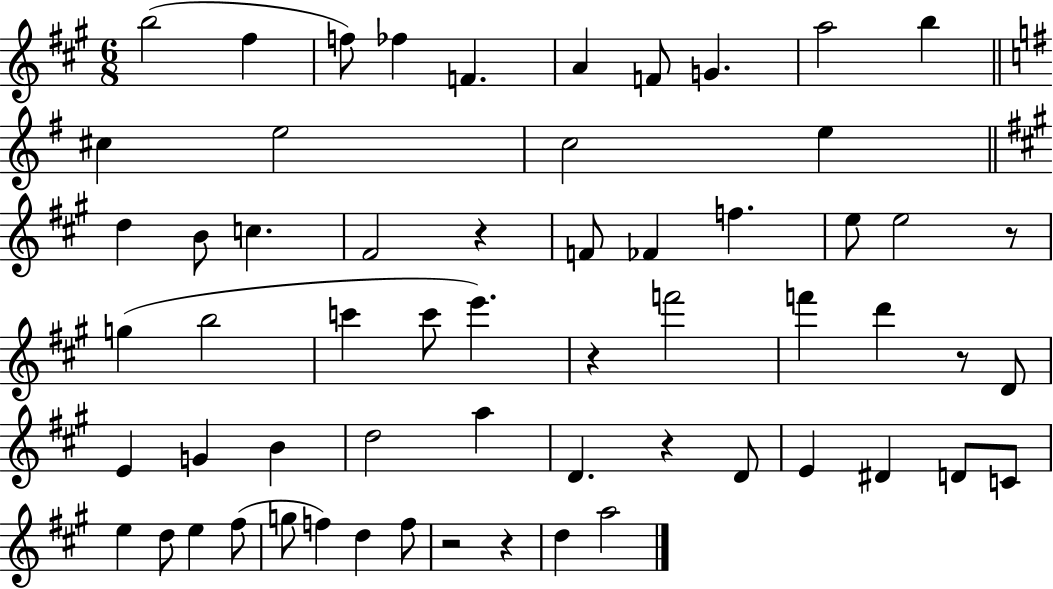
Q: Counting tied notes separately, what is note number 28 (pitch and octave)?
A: E6